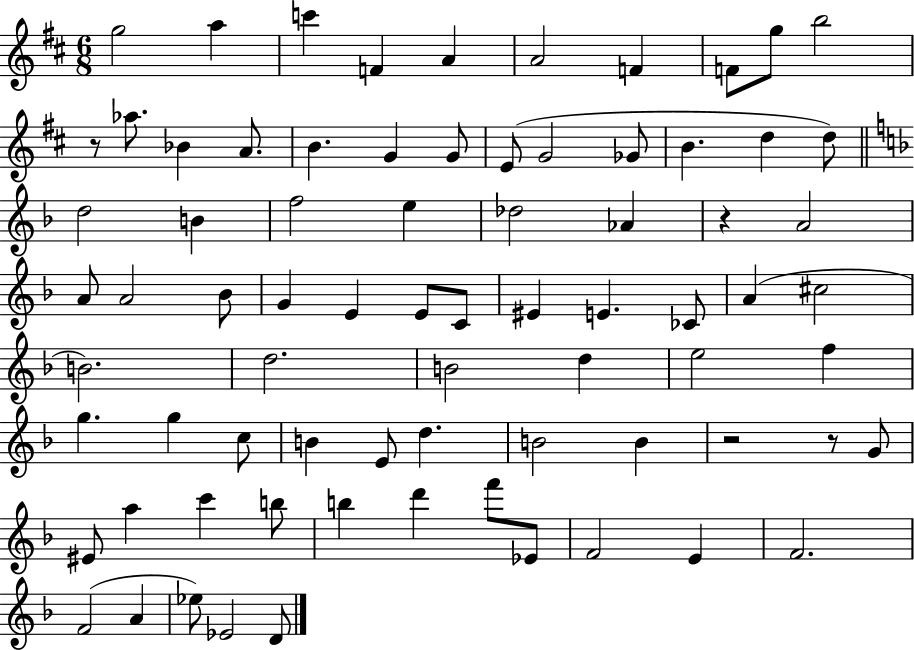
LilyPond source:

{
  \clef treble
  \numericTimeSignature
  \time 6/8
  \key d \major
  g''2 a''4 | c'''4 f'4 a'4 | a'2 f'4 | f'8 g''8 b''2 | \break r8 aes''8. bes'4 a'8. | b'4. g'4 g'8 | e'8( g'2 ges'8 | b'4. d''4 d''8) | \break \bar "||" \break \key d \minor d''2 b'4 | f''2 e''4 | des''2 aes'4 | r4 a'2 | \break a'8 a'2 bes'8 | g'4 e'4 e'8 c'8 | eis'4 e'4. ces'8 | a'4( cis''2 | \break b'2.) | d''2. | b'2 d''4 | e''2 f''4 | \break g''4. g''4 c''8 | b'4 e'8 d''4. | b'2 b'4 | r2 r8 g'8 | \break eis'8 a''4 c'''4 b''8 | b''4 d'''4 f'''8 ees'8 | f'2 e'4 | f'2. | \break f'2( a'4 | ees''8) ees'2 d'8 | \bar "|."
}